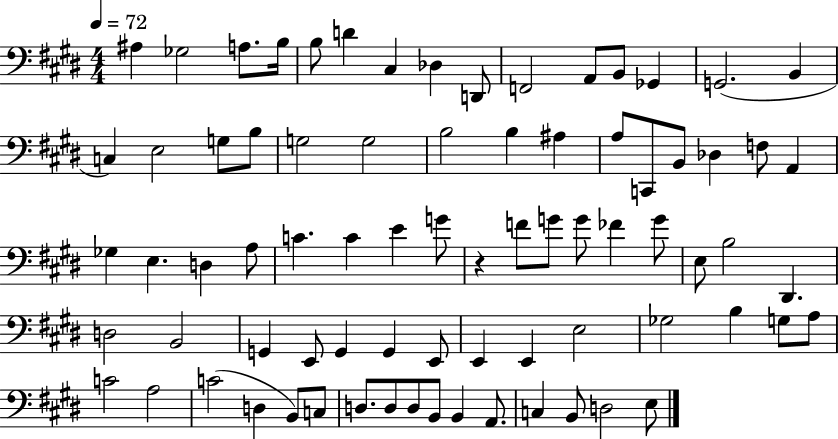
A#3/q Gb3/h A3/e. B3/s B3/e D4/q C#3/q Db3/q D2/e F2/h A2/e B2/e Gb2/q G2/h. B2/q C3/q E3/h G3/e B3/e G3/h G3/h B3/h B3/q A#3/q A3/e C2/e B2/e Db3/q F3/e A2/q Gb3/q E3/q. D3/q A3/e C4/q. C4/q E4/q G4/e R/q F4/e G4/e G4/e Fb4/q G4/e E3/e B3/h D#2/q. D3/h B2/h G2/q E2/e G2/q G2/q E2/e E2/q E2/q E3/h Gb3/h B3/q G3/e A3/e C4/h A3/h C4/h D3/q B2/e C3/e D3/e. D3/e D3/e B2/e B2/q A2/e. C3/q B2/e D3/h E3/e